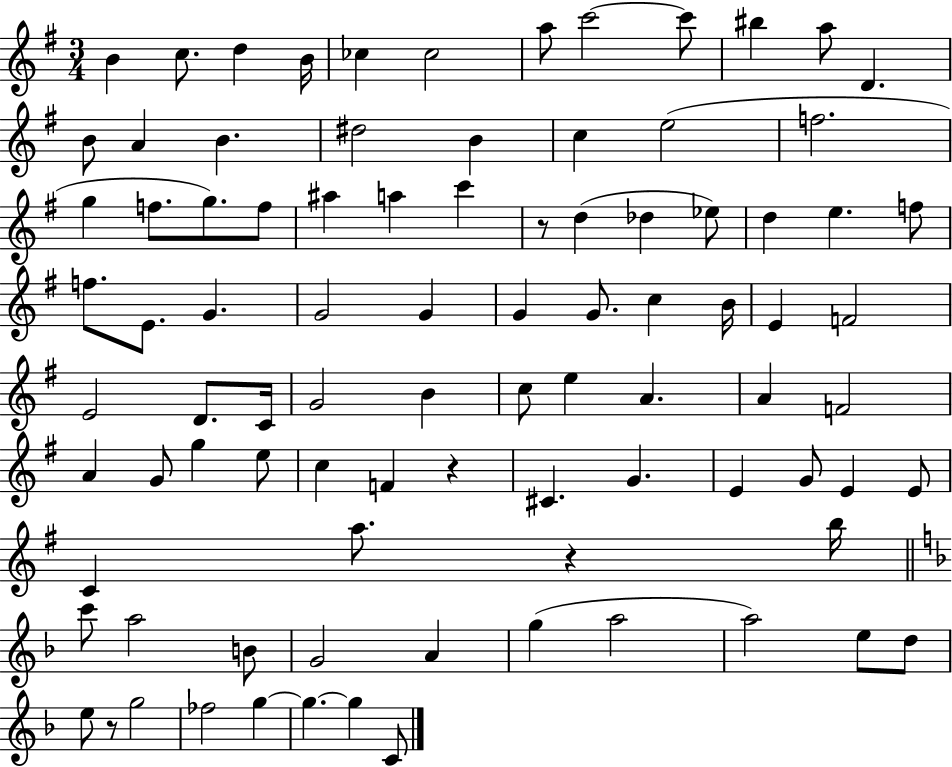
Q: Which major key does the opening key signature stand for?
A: G major